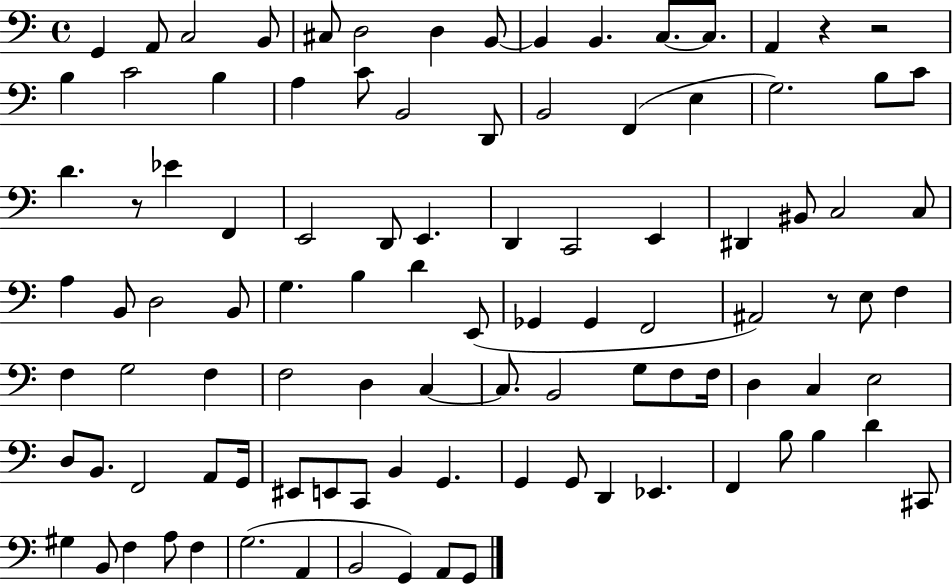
G2/q A2/e C3/h B2/e C#3/e D3/h D3/q B2/e B2/q B2/q. C3/e. C3/e. A2/q R/q R/h B3/q C4/h B3/q A3/q C4/e B2/h D2/e B2/h F2/q E3/q G3/h. B3/e C4/e D4/q. R/e Eb4/q F2/q E2/h D2/e E2/q. D2/q C2/h E2/q D#2/q B#2/e C3/h C3/e A3/q B2/e D3/h B2/e G3/q. B3/q D4/q E2/e Gb2/q Gb2/q F2/h A#2/h R/e E3/e F3/q F3/q G3/h F3/q F3/h D3/q C3/q C3/e. B2/h G3/e F3/e F3/s D3/q C3/q E3/h D3/e B2/e. F2/h A2/e G2/s E#2/e E2/e C2/e B2/q G2/q. G2/q G2/e D2/q Eb2/q. F2/q B3/e B3/q D4/q C#2/e G#3/q B2/e F3/q A3/e F3/q G3/h. A2/q B2/h G2/q A2/e G2/e